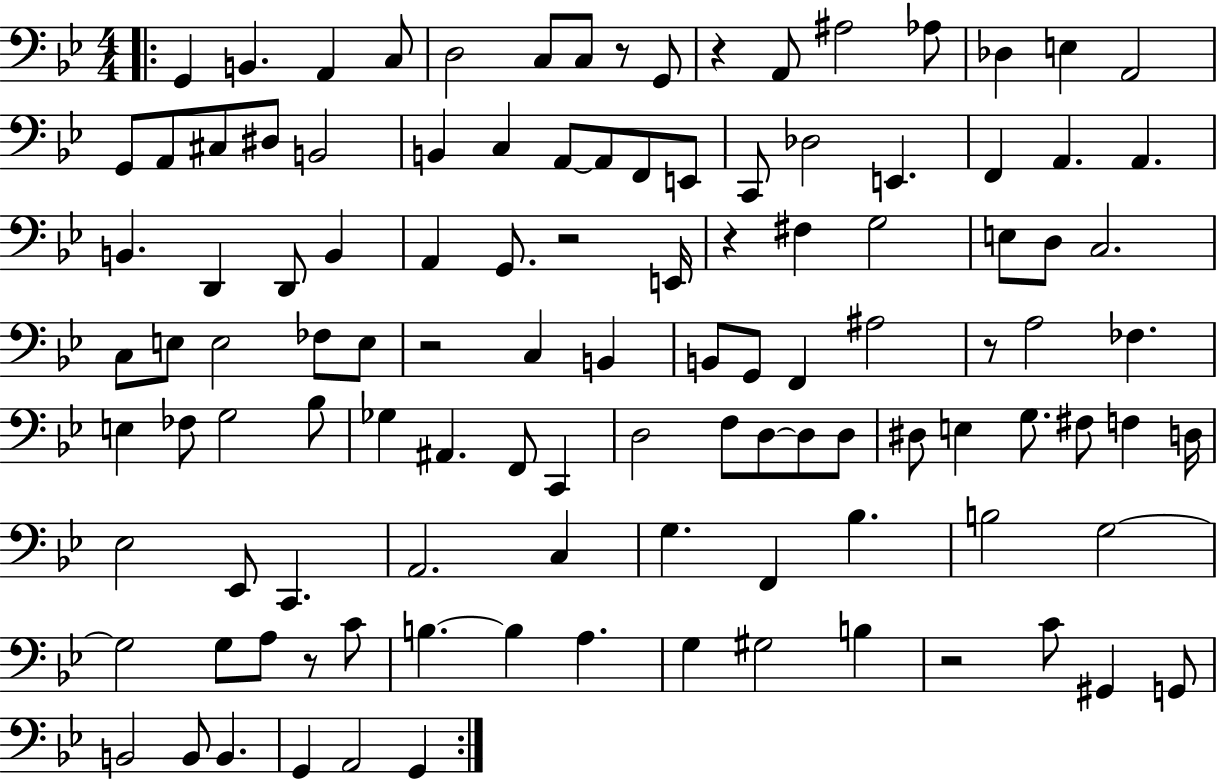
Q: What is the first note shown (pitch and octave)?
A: G2